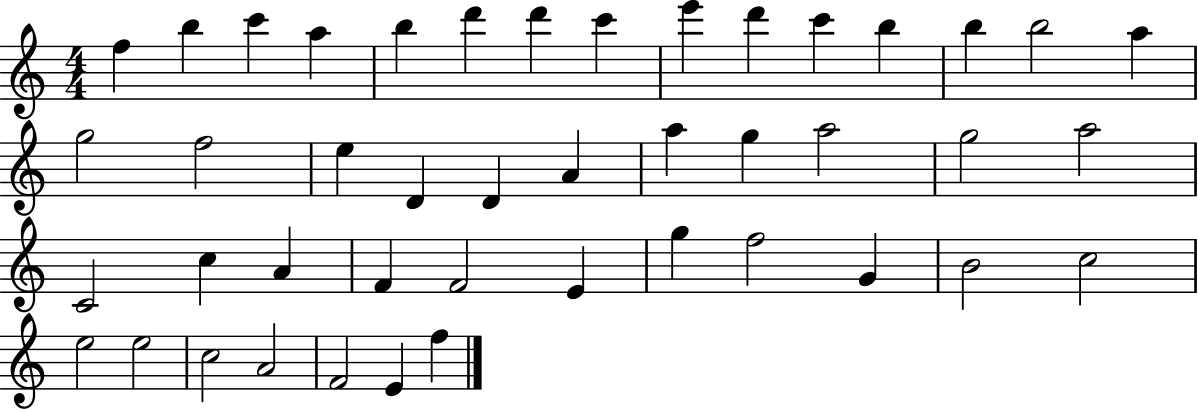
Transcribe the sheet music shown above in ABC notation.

X:1
T:
M:4/4
L:1/8
K:C
f2 b2 c'2 a2 | b2 d'2 d'2 c'2 | e'2 d'2 c'2 b2 | b2 b4 a2 |
g4 f4 | e2 D2 D2 A2 | a2 g2 a4 | g4 a4 |
C4 c2 A2 | F2 F4 E2 | g2 f4 G2 | B4 c4 |
e4 e4 | c4 A4 | F4 E2 f2 |]